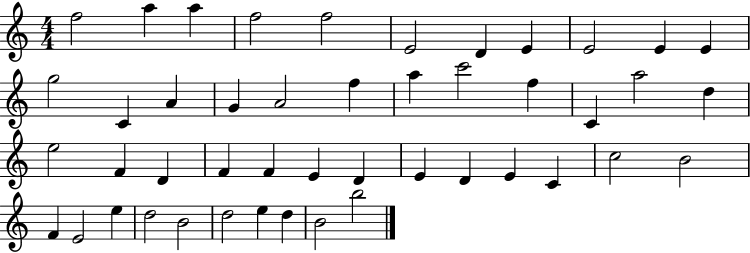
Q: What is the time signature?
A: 4/4